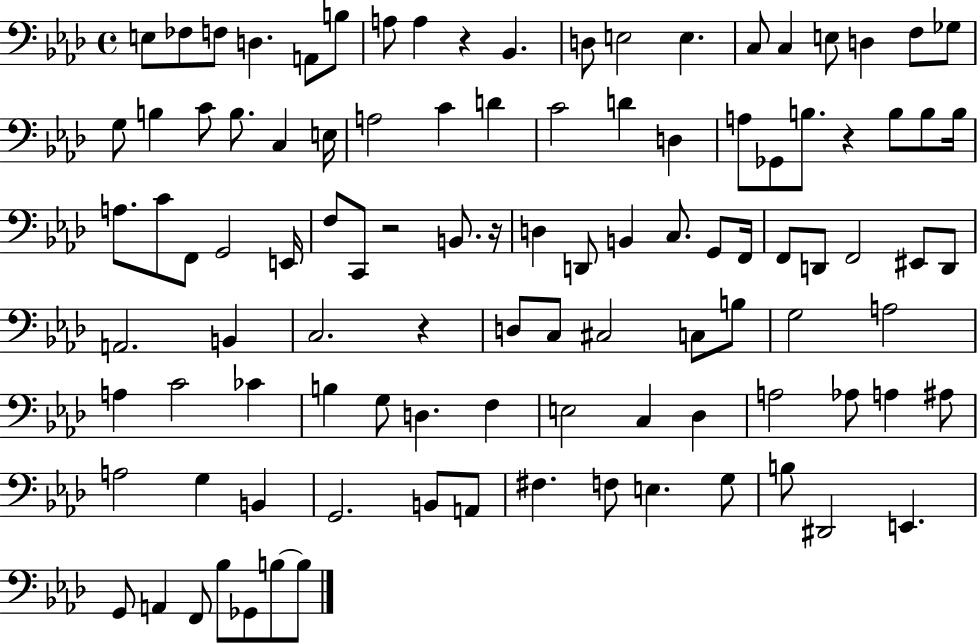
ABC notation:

X:1
T:
M:C
L:1/8
K:Ab clef=bass
=E, _F, =F, =D,3 =A,, =B, | =A, =A,2 z2 B,,3 | =D, =E,4 =E,3 | C, C,2 =E, =D,2 F, _G, |
G, =B,2 C =B,3/2 C,2 =E,/2 | =A,4 C2 =D2 | C4 =D2 =D,2 | =A, _G,, =B,3/2 z2 =B, =B, =B,/2 |
=A,3/2 C F,, G,,4 =E,,/2 | F, C,, z4 =B,,3/2 z/2 | =D,2 =D,, =B,,2 C,3/2 G,, F,,/2 | F,, =D,, F,,4 ^E,, =D,, |
=A,,6 =B,,2 | C,6 z2 | =D, C, ^C,4 =C, =B, | G,4 =A,4 |
=A,2 C4 _C2 | =B,2 G, =D,3 F,2 | =E,4 C,2 D,2 | =A,4 _A, =A,2 ^A, |
=A,4 G,2 =B,,2 | G,,6 =B,, =A,, | ^F,3 =F, =E,3 G, | =B, ^D,,4 =E,,3 |
G,, =A,,2 F,, B, _G,, =B,- =B, |]